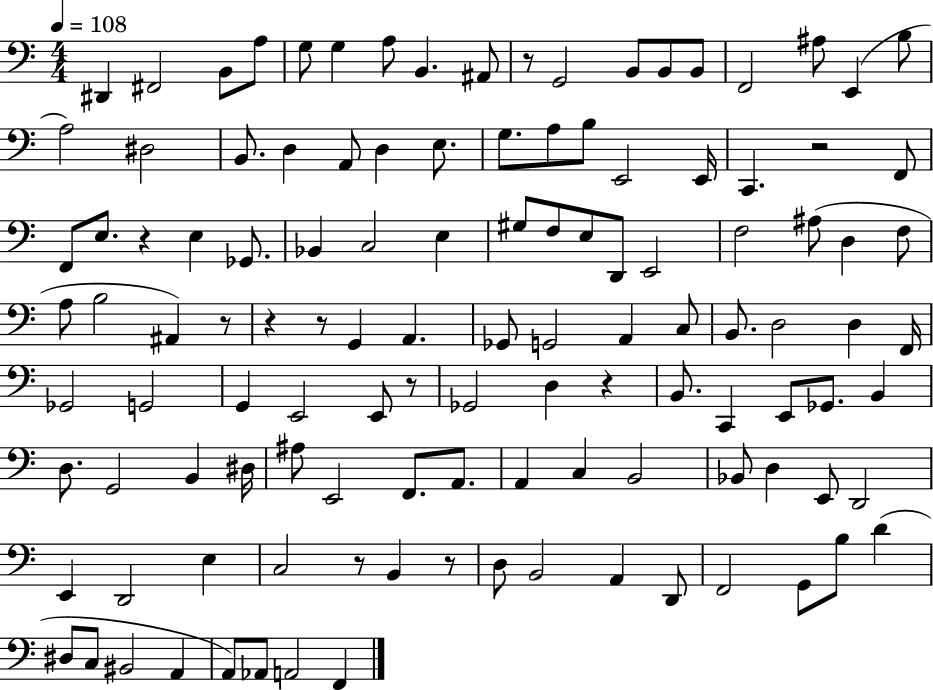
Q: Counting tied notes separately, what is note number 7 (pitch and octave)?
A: A3